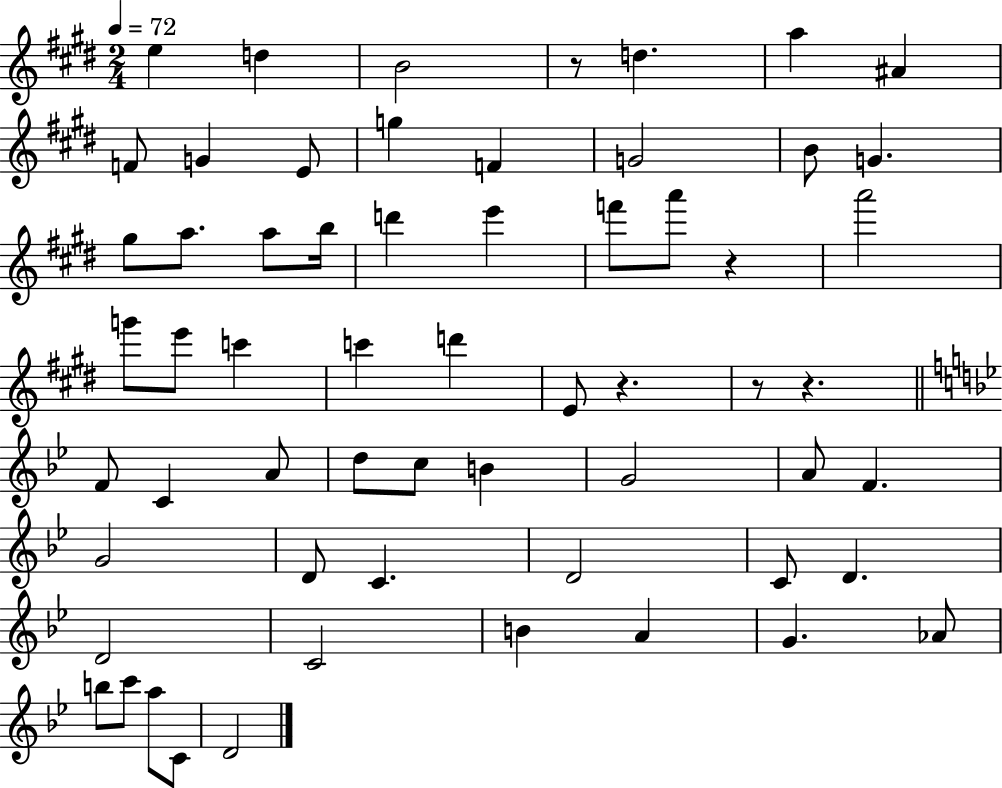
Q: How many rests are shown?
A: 5